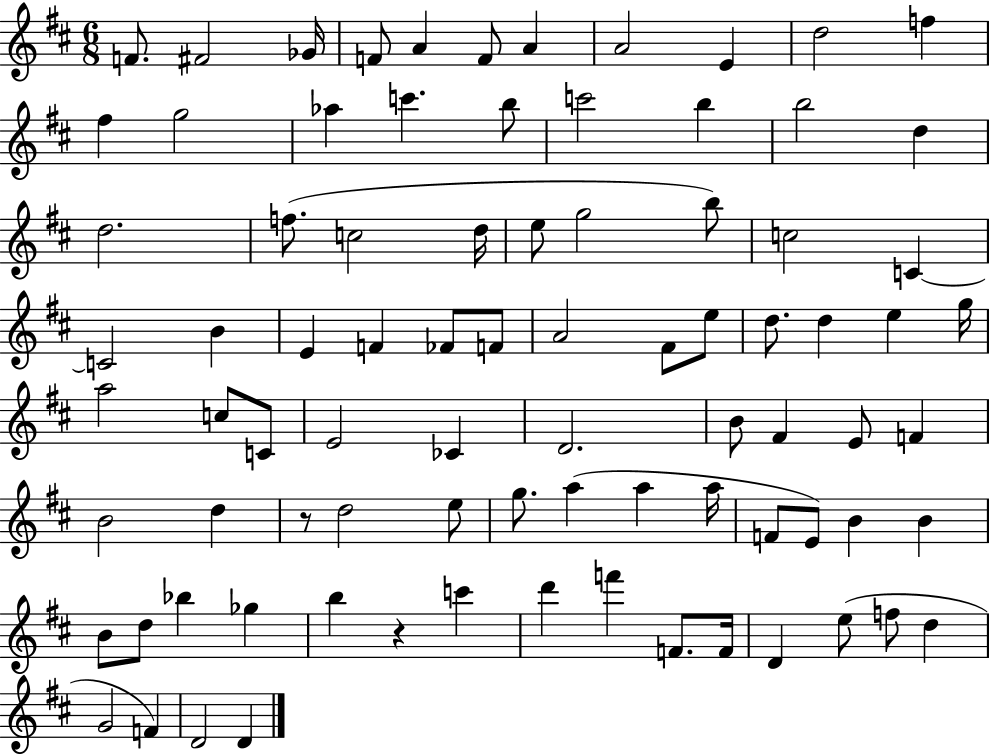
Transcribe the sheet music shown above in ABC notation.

X:1
T:
M:6/8
L:1/8
K:D
=F3/2 ^F4 _G/2 | =F A2 =F A2 | A4 E2 | d4 =f2 |
f2 g4 | _a2 =c'3 b | =c'4 b2 | b4 d2 |
d6 | (=f3/2 =c4 d/2 | e g4 b) | =c4 =C2- |
=C4 B2 | E2 =F2 _F =F | A4 F e | d3/2 d2 e2 g/2 |
a4 =c =C | E4 _C2 | D6 | B F2 E =F2 |
B4 d2 | z d4 e | g3/2 (a2 a2 a/2 | =F E) B2 B2 |
B d _b2 _g2 | b2 z2 =c'2 | d'2 =f'2 =F3/2 =F/2 | D2 (e =f d2 |
G4 =F2) | D4 D2 |]